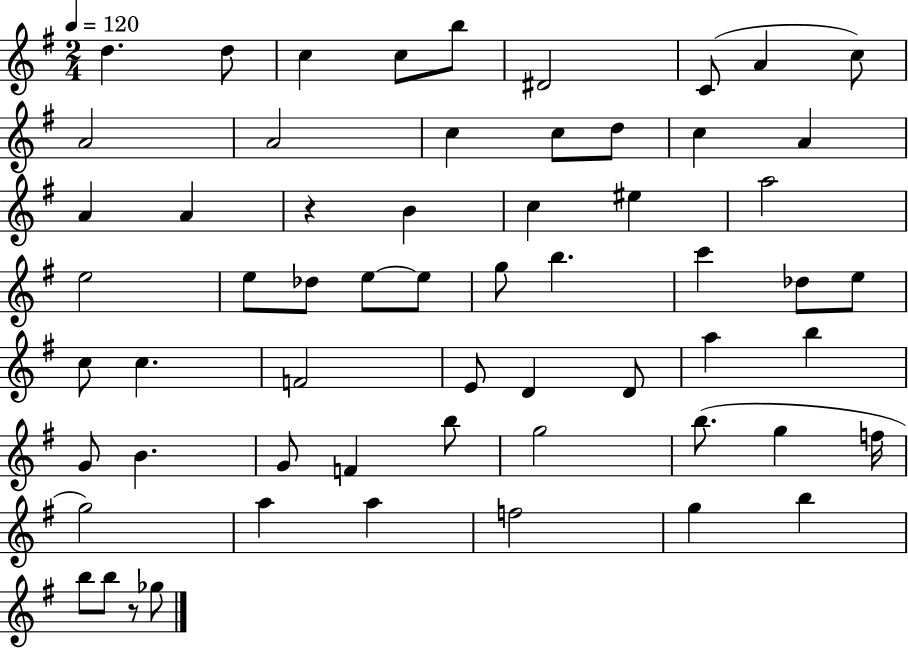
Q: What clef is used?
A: treble